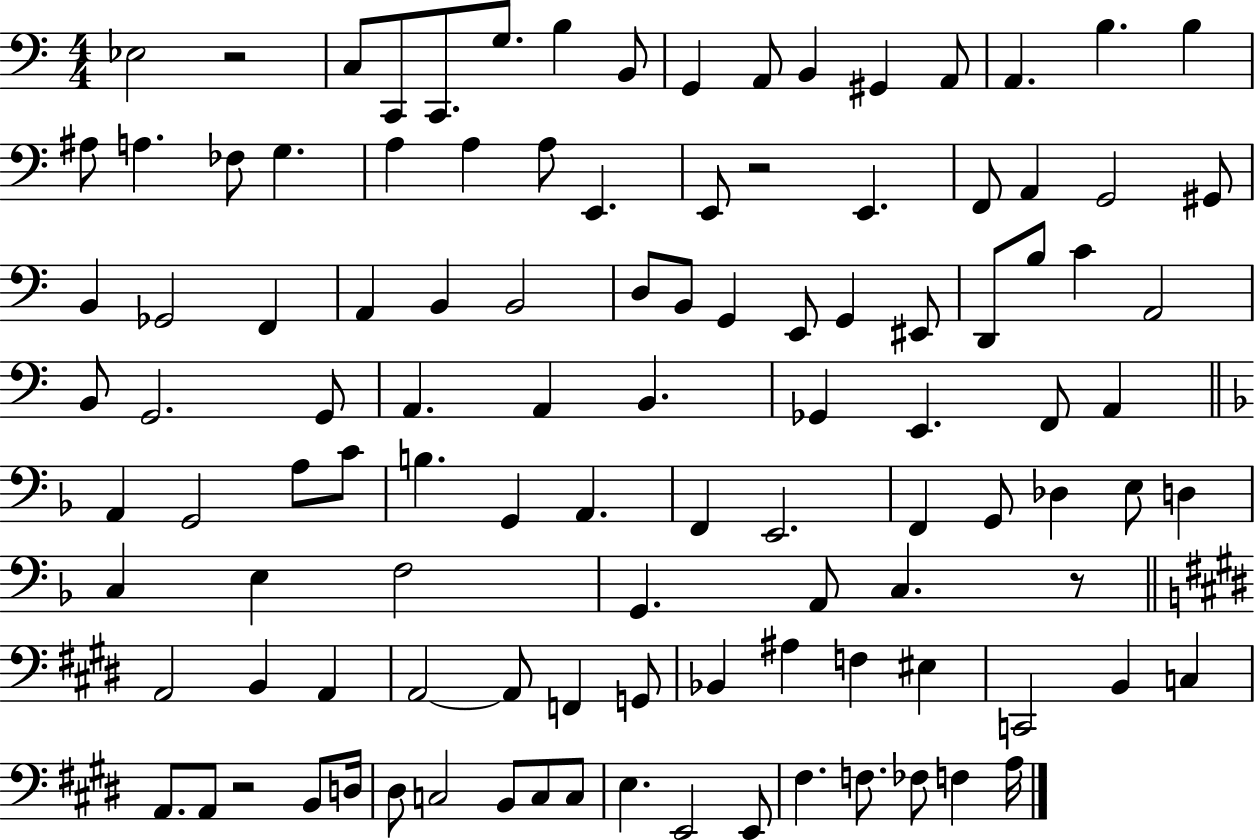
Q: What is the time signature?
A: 4/4